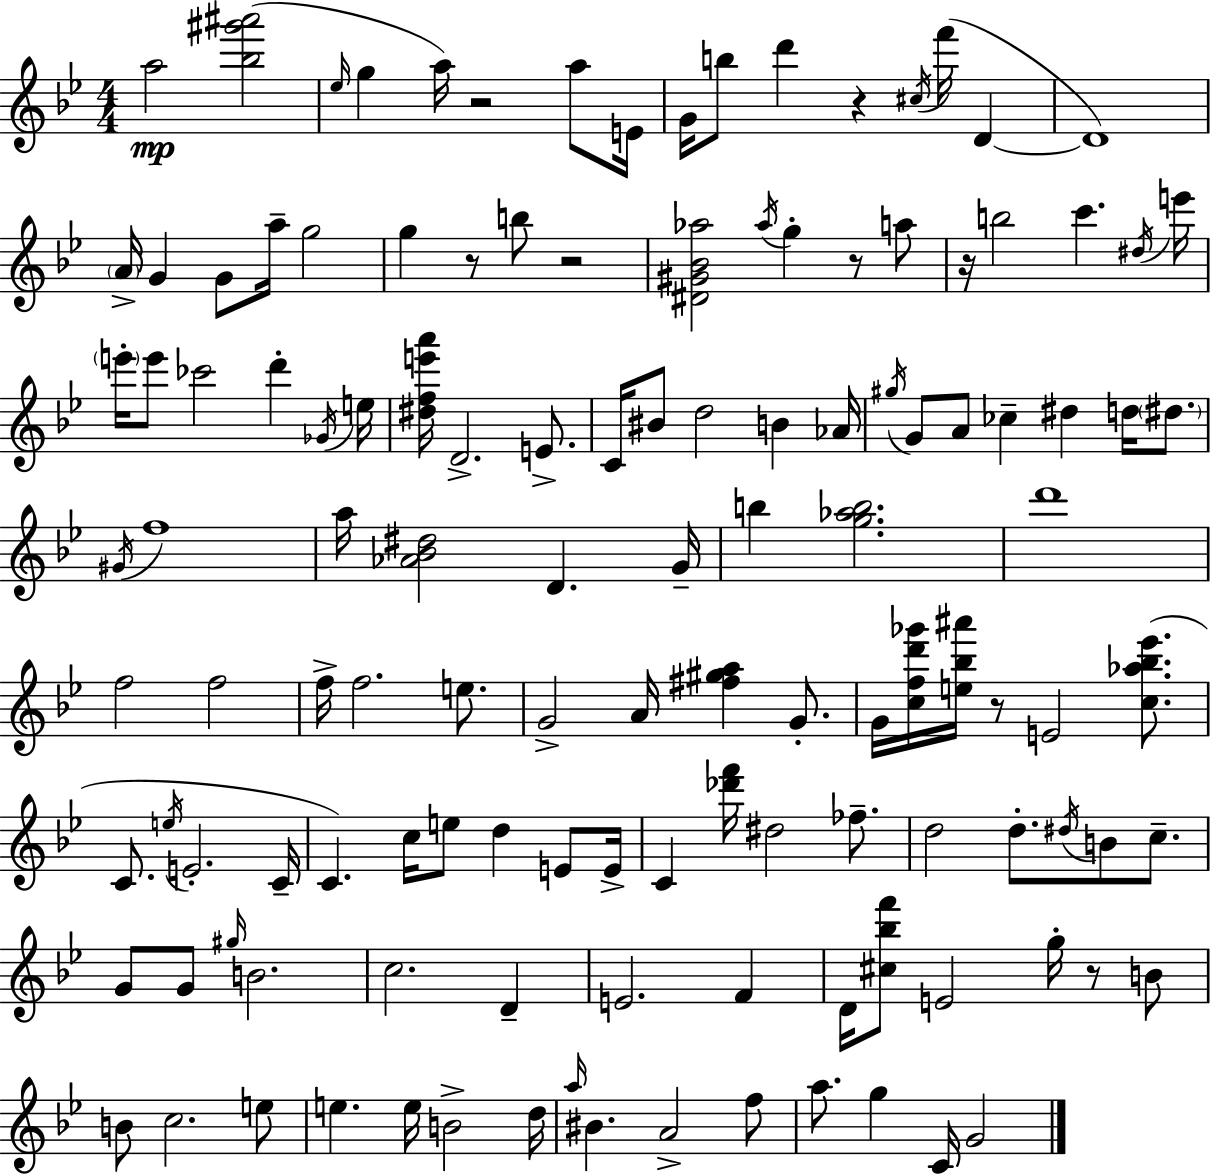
{
  \clef treble
  \numericTimeSignature
  \time 4/4
  \key bes \major
  a''2\mp <bes'' gis''' ais'''>2( | \grace { ees''16 } g''4 a''16) r2 a''8 e'16 | g'16 b''8 d'''4 r4 \acciaccatura { cis''16 }( f'''16 d'4~ | d'1) | \break \parenthesize a'16-> g'4 g'8 a''16-- g''2 | g''4 r8 b''8 r2 | <dis' gis' bes' aes''>2 \acciaccatura { aes''16 } g''4-. r8 a''8 | r16 b''2 c'''4. \acciaccatura { dis''16 } e'''16 | \break \parenthesize e'''16-. e'''8 ces'''2 d'''4-. \acciaccatura { ges'16 } e''16 | <dis'' f'' e''' a'''>16 d'2.-> e'8.-> | c'16 bis'8 d''2 b'4 aes'16 | \acciaccatura { gis''16 } g'8 a'8 ces''4-- dis''4 d''16 \parenthesize dis''8. | \break \acciaccatura { gis'16 } f''1 | a''16 <aes' bes' dis''>2 d'4. g'16-- | b''4 <g'' aes'' b''>2. | d'''1 | \break f''2 f''2 | f''16-> f''2. e''8. | g'2-> a'16 <fis'' gis'' a''>4 g'8.-. | g'16 <c'' f'' d''' ges'''>16 <e'' bes'' ais'''>16 r8 e'2 <c'' aes'' bes'' ees'''>8.( | \break c'8. \acciaccatura { e''16 } e'2.-. c'16-- | c'4.) c''16 e''8 d''4 e'8 e'16-> | c'4 <des''' f'''>16 dis''2 fes''8.-- | d''2 d''8.-. \acciaccatura { dis''16 } b'8 c''8.-- | \break g'8 g'8 \grace { gis''16 } b'2. | c''2. d'4-- | e'2. f'4 | d'16 <cis'' bes'' f'''>8 e'2 g''16-. r8 b'8 | \break b'8 c''2. e''8 | e''4. e''16 b'2-> d''16 | \grace { a''16 } bis'4. a'2-> f''8 | a''8. g''4 c'16 g'2 | \break \bar "|."
}